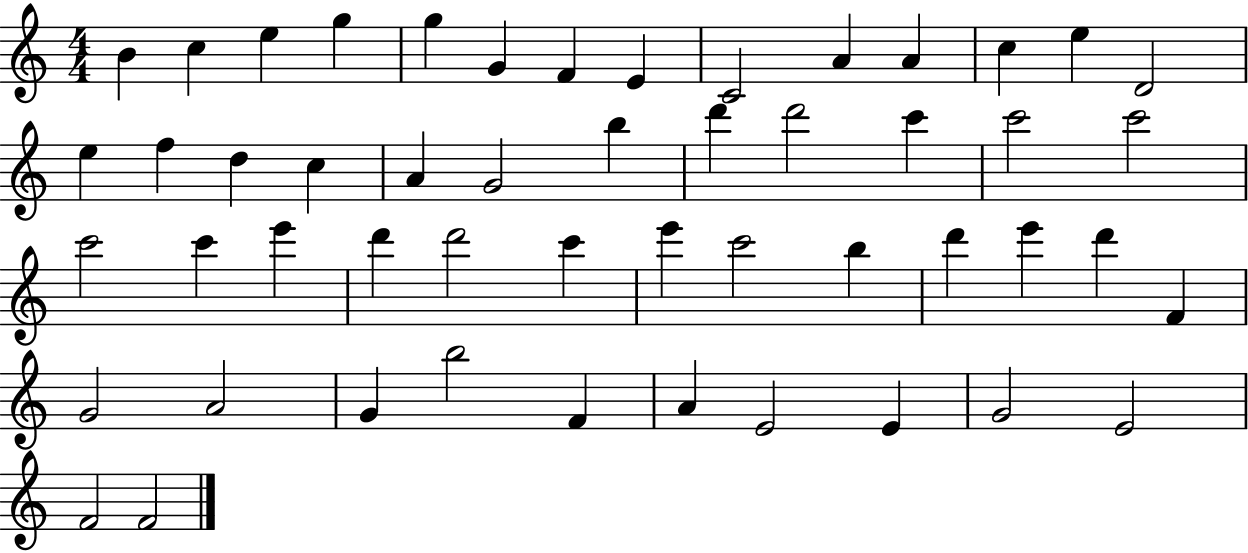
{
  \clef treble
  \numericTimeSignature
  \time 4/4
  \key c \major
  b'4 c''4 e''4 g''4 | g''4 g'4 f'4 e'4 | c'2 a'4 a'4 | c''4 e''4 d'2 | \break e''4 f''4 d''4 c''4 | a'4 g'2 b''4 | d'''4 d'''2 c'''4 | c'''2 c'''2 | \break c'''2 c'''4 e'''4 | d'''4 d'''2 c'''4 | e'''4 c'''2 b''4 | d'''4 e'''4 d'''4 f'4 | \break g'2 a'2 | g'4 b''2 f'4 | a'4 e'2 e'4 | g'2 e'2 | \break f'2 f'2 | \bar "|."
}